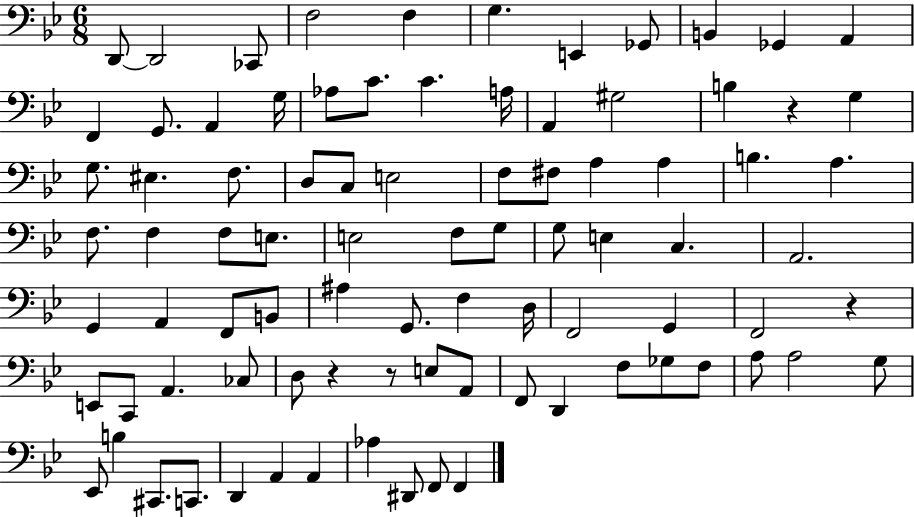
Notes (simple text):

D2/e D2/h Cb2/e F3/h F3/q G3/q. E2/q Gb2/e B2/q Gb2/q A2/q F2/q G2/e. A2/q G3/s Ab3/e C4/e. C4/q. A3/s A2/q G#3/h B3/q R/q G3/q G3/e. E#3/q. F3/e. D3/e C3/e E3/h F3/e F#3/e A3/q A3/q B3/q. A3/q. F3/e. F3/q F3/e E3/e. E3/h F3/e G3/e G3/e E3/q C3/q. A2/h. G2/q A2/q F2/e B2/e A#3/q G2/e. F3/q D3/s F2/h G2/q F2/h R/q E2/e C2/e A2/q. Cb3/e D3/e R/q R/e E3/e A2/e F2/e D2/q F3/e Gb3/e F3/e A3/e A3/h G3/e Eb2/e B3/q C#2/e. C2/e. D2/q A2/q A2/q Ab3/q D#2/e F2/e F2/q